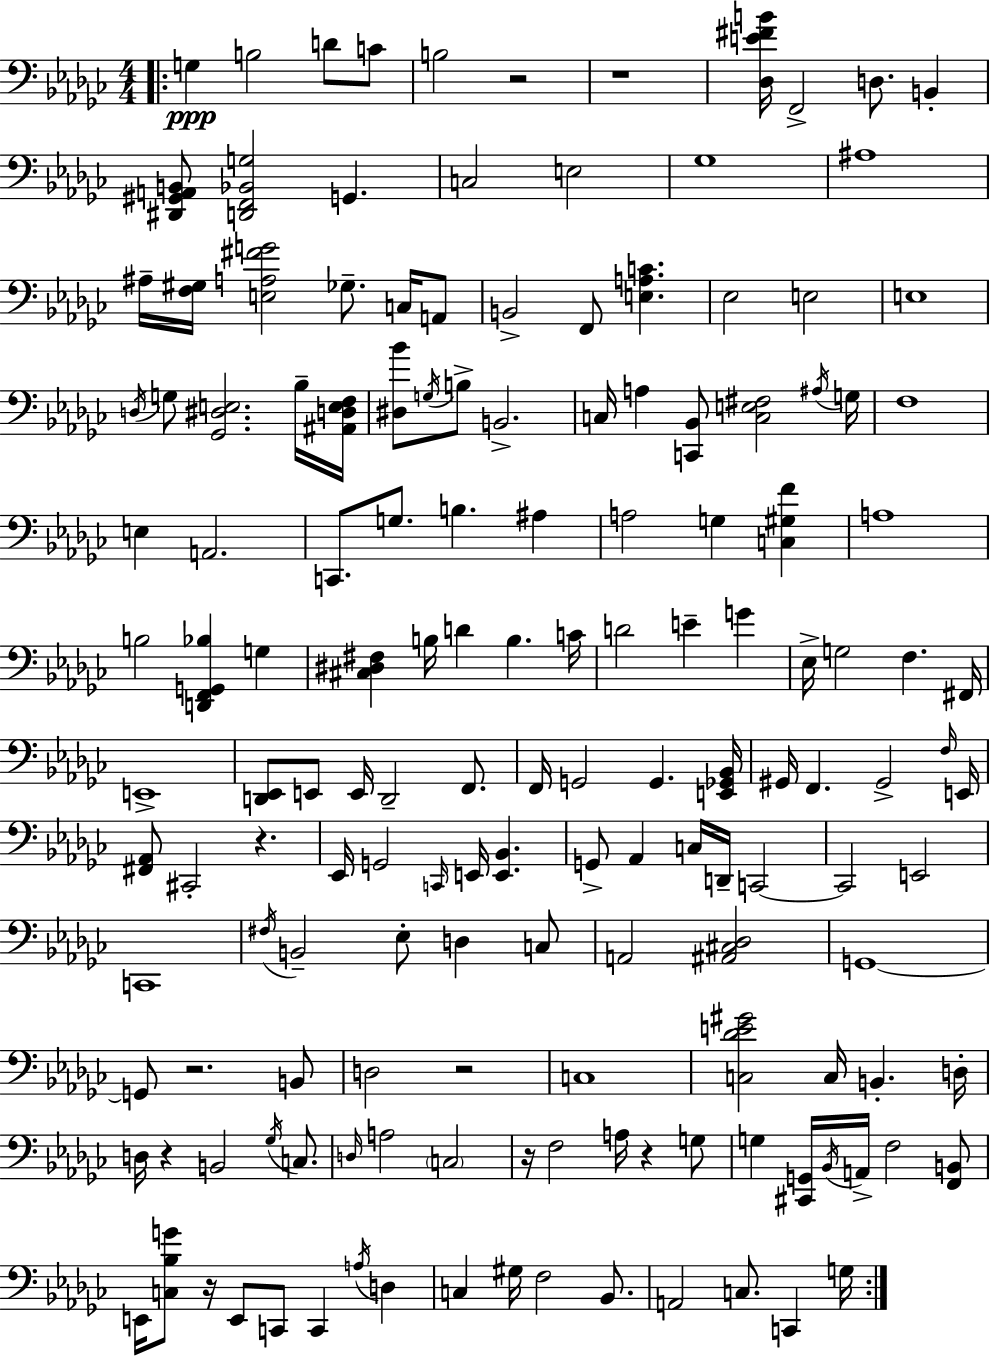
{
  \clef bass
  \numericTimeSignature
  \time 4/4
  \key ees \minor
  \repeat volta 2 { \bar ".|:" g4\ppp b2 d'8 c'8 | b2 r2 | r1 | <des e' fis' b'>16 f,2-> d8. b,4-. | \break <dis, gis, a, b,>8 <d, f, bes, g>2 g,4. | c2 e2 | ges1 | ais1 | \break ais16-- <f gis>16 <e a fis' g'>2 ges8.-- c16 a,8 | b,2-> f,8 <e a c'>4. | ees2 e2 | e1 | \break \acciaccatura { d16 } g8 <ges, dis e>2. bes16-- <ais, d e f>16 | <dis bes'>8 \acciaccatura { g16 } b8-> b,2.-> | c16 a4 <c, bes,>8 <c e fis>2 \acciaccatura { ais16 } g16 | f1 | \break e4 a,2. | c,8. g8. b4. ais4 | a2 g4 <c gis f'>4 | a1 | \break b2 <d, f, g, bes>4 g4 | <cis dis fis>4 b16 d'4 b4. c'16 | d'2 e'4-- g'4 | ees16-> g2 f4. fis,16 | \break e,1-> | <d, ees,>8 e,8 e,16 d,2-- f,8. | f,16 g,2 g,4. <e, ges, bes,>16 | gis,16 f,4. gis,2-> \grace { f16 } e,16 | \break <fis, aes,>8 cis,2-. r4. | ees,16 g,2 \grace { c,16 } e,16 <e, bes,>4. | g,8-> aes,4 c16 d,16-- c,2~ | c,2 e,2 | \break c,1 | \acciaccatura { fis16 } b,2-- ees8-. d4 c8 | a,2 <ais, cis des>2 | g,1~ | \break g,8 r2. b,8 | d2 r2 | c1 | <c des' e' gis'>2 c16 b,4.-. d16-. | \break d16 r4 b,2 \acciaccatura { ges16 } c8. | \grace { d16 } a2 \parenthesize c2 | r16 f2 a16 r4 g8 | g4 <cis, g,>16 \acciaccatura { bes,16 } a,16-> f2 <f, b,>8 | \break e,16 <c bes g'>8 r16 e,8 c,8 c,4 \acciaccatura { a16 } d4 | c4 gis16 f2 bes,8. | a,2 c8. c,4 g16 | }
}